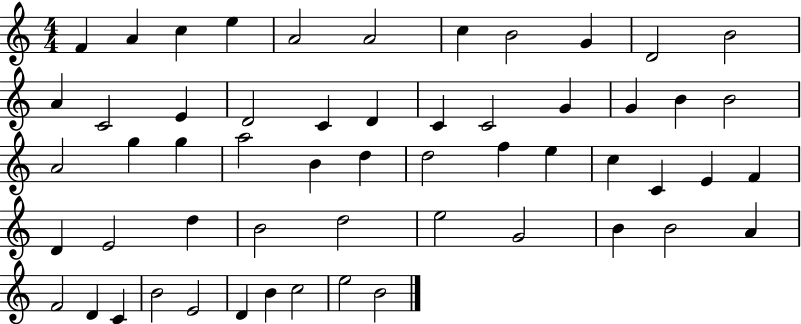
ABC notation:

X:1
T:
M:4/4
L:1/8
K:C
F2 A2 c2 e2 | A4 A4 | c2 B4 G2 | D4 B4 |
A2 C4 E2 | D4 C2 D2 | C2 C4 G2 | G2 B2 B4 |
A4 g2 g2 | a4 B2 d2 | d4 f2 e2 | c2 C2 E2 F2 |
D2 E4 d2 | B4 d4 | e4 G4 | B2 B4 A2 |
F4 D2 C2 | B4 E4 | D2 B2 c4 | e4 B4 |]